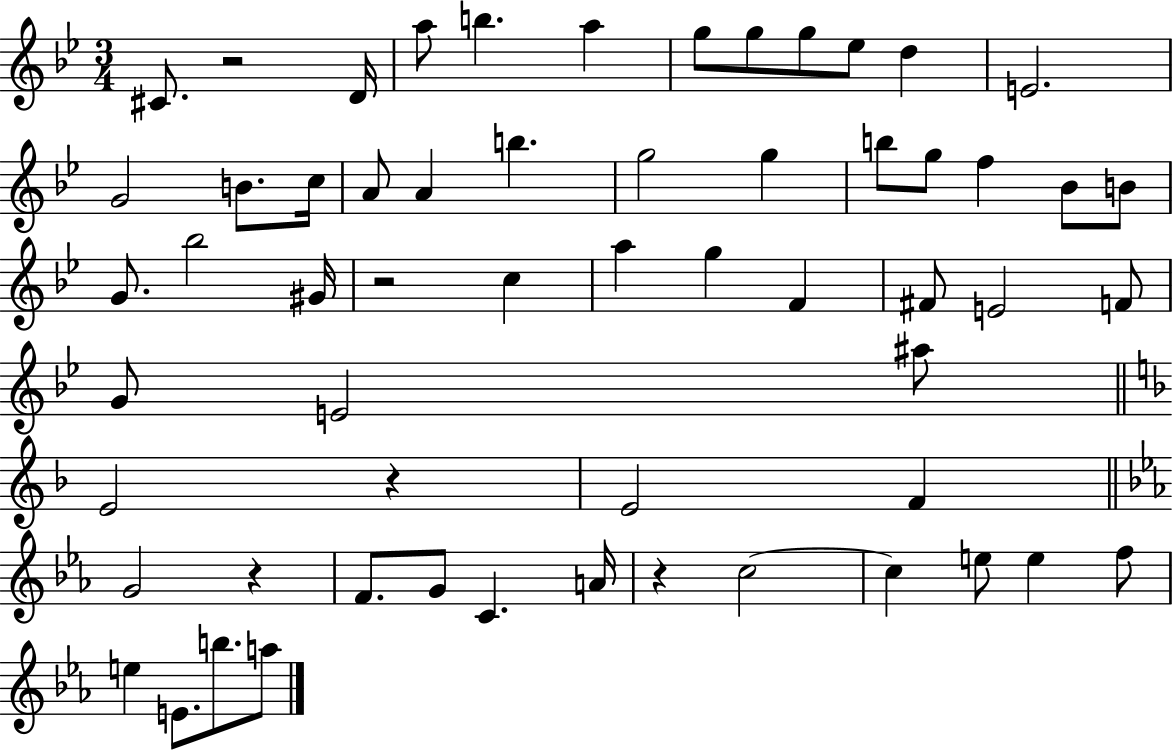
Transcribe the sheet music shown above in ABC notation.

X:1
T:
M:3/4
L:1/8
K:Bb
^C3/2 z4 D/2 | a =b3 a2 | g g g e d2 | =E6 |
G4 =B3/2 c/2 | A A2 =b3 | g4 g2 | =b g f2 _B =B |
G3/2 b4 ^G/2 | z4 c2 | a2 g2 F2 | ^F =E4 =F |
G =E4 ^a ||
K:Dm
E4 z2 | E4 F2 ||
K:Eb
G4 z2 | F3/2 G C3 =A/2 | z2 c4- | c2 =e =e2 f |
=e2 =E3/2 =b3/2 =a |]